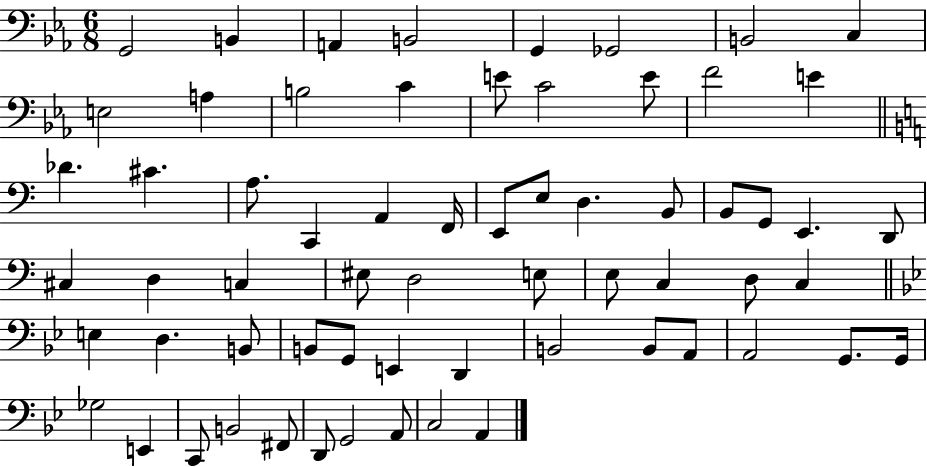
{
  \clef bass
  \numericTimeSignature
  \time 6/8
  \key ees \major
  g,2 b,4 | a,4 b,2 | g,4 ges,2 | b,2 c4 | \break e2 a4 | b2 c'4 | e'8 c'2 e'8 | f'2 e'4 | \break \bar "||" \break \key c \major des'4. cis'4. | a8. c,4 a,4 f,16 | e,8 e8 d4. b,8 | b,8 g,8 e,4. d,8 | \break cis4 d4 c4 | eis8 d2 e8 | e8 c4 d8 c4 | \bar "||" \break \key bes \major e4 d4. b,8 | b,8 g,8 e,4 d,4 | b,2 b,8 a,8 | a,2 g,8. g,16 | \break ges2 e,4 | c,8 b,2 fis,8 | d,8 g,2 a,8 | c2 a,4 | \break \bar "|."
}